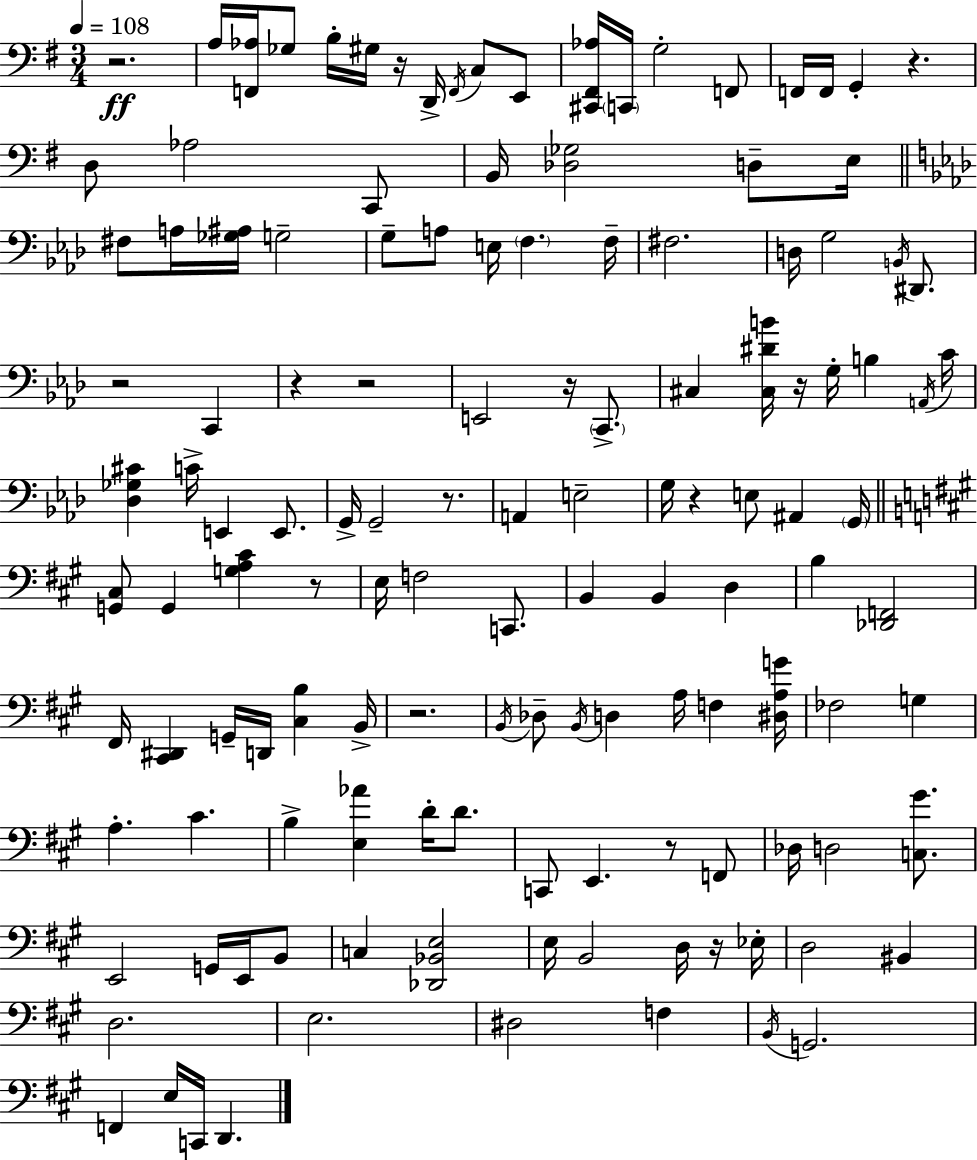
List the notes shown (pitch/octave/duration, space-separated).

R/h. A3/s [F2,Ab3]/s Gb3/e B3/s G#3/s R/s D2/s {F2/s} C3/e E2/e [C#2,F#2,Ab3]/s C2/s G3/h F2/e F2/s F2/s G2/q R/q. D3/e Ab3/h C2/e B2/s [Db3,Gb3]/h D3/e E3/s F#3/e A3/s [Gb3,A#3]/s G3/h G3/e A3/e E3/s F3/q. F3/s F#3/h. D3/s G3/h {B2/s} D#2/e. R/h C2/q R/q R/h E2/h R/s C2/e. C#3/q [C#3,D#4,B4]/s R/s G3/s B3/q {A2/s} C4/s [Db3,Gb3,C#4]/q C4/s E2/q E2/e. G2/s G2/h R/e. A2/q E3/h G3/s R/q E3/e A#2/q G2/s [G2,C#3]/e G2/q [G3,A3,C#4]/q R/e E3/s F3/h C2/e. B2/q B2/q D3/q B3/q [Db2,F2]/h F#2/s [C#2,D#2]/q G2/s D2/s [C#3,B3]/q B2/s R/h. {B2/s} Db3/e {B2/s} D3/q A3/s F3/q [D#3,A3,G4]/s Fb3/h G3/q A3/q. C#4/q. B3/q [E3,Ab4]/q D4/s D4/e. C2/e E2/q. R/e F2/e Db3/s D3/h [C3,G#4]/e. E2/h G2/s E2/s B2/e C3/q [Db2,Bb2,E3]/h E3/s B2/h D3/s R/s Eb3/s D3/h B#2/q D3/h. E3/h. D#3/h F3/q {B2/s} G2/h. F2/q E3/s C2/s D2/q.